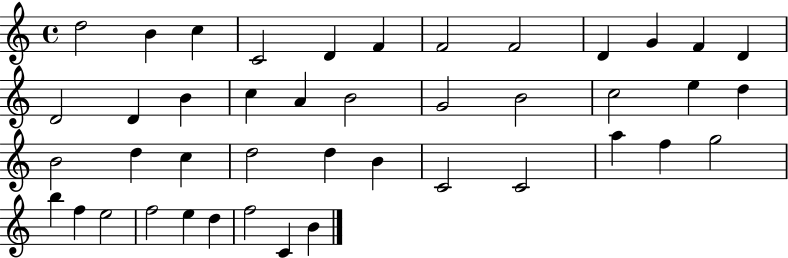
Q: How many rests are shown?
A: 0